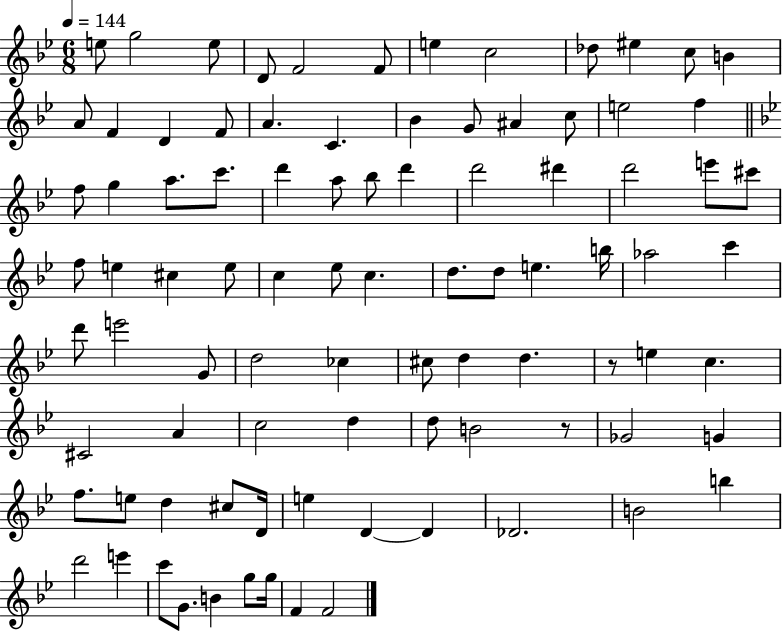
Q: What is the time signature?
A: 6/8